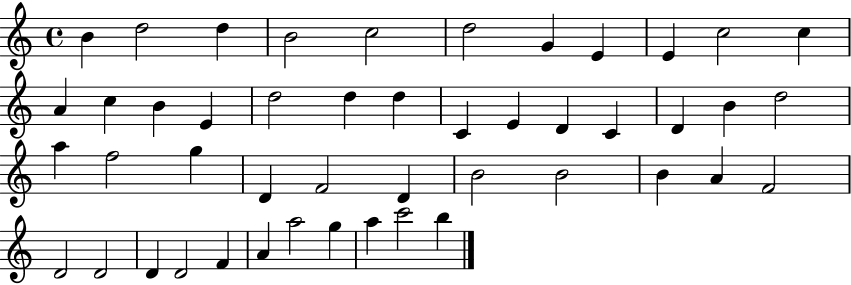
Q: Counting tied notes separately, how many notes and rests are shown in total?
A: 47